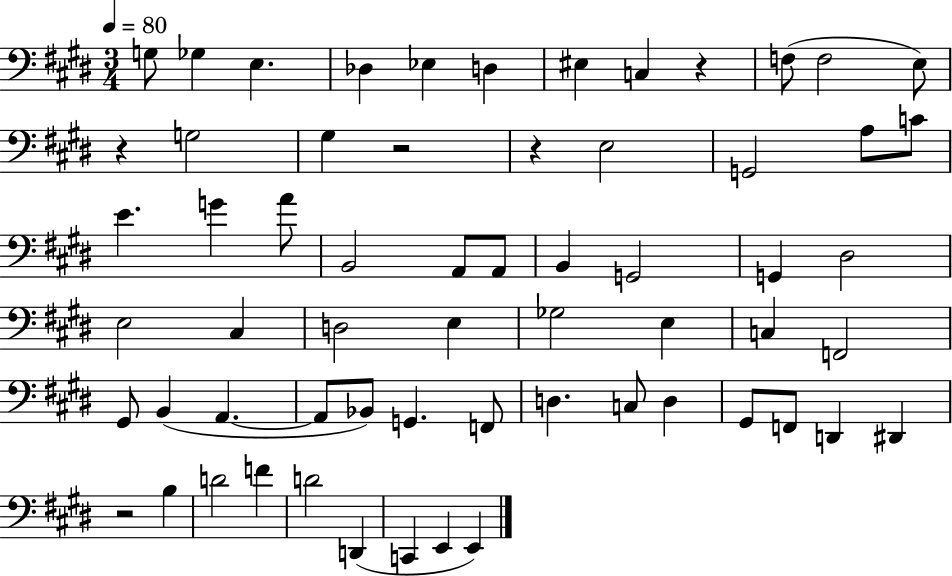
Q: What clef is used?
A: bass